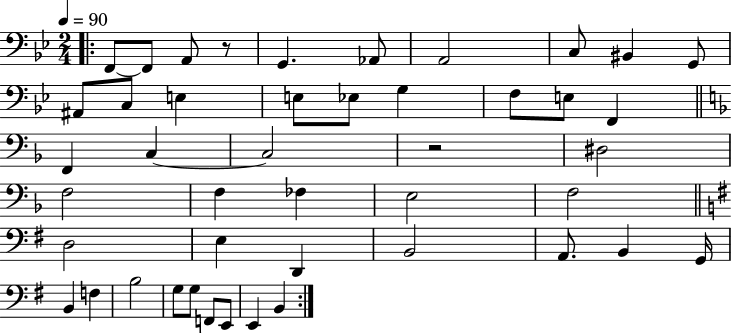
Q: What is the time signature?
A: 2/4